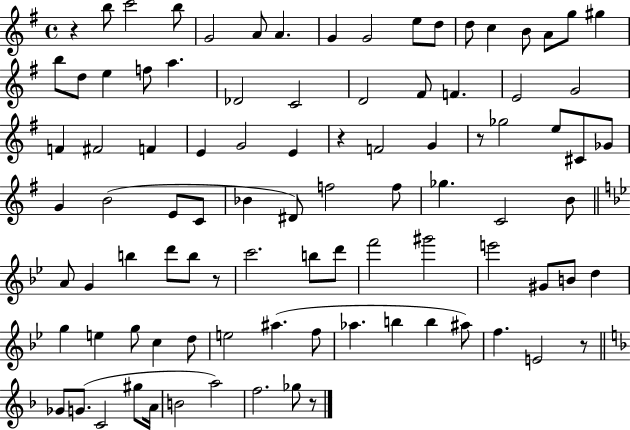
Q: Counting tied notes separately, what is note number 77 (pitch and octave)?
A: A#5